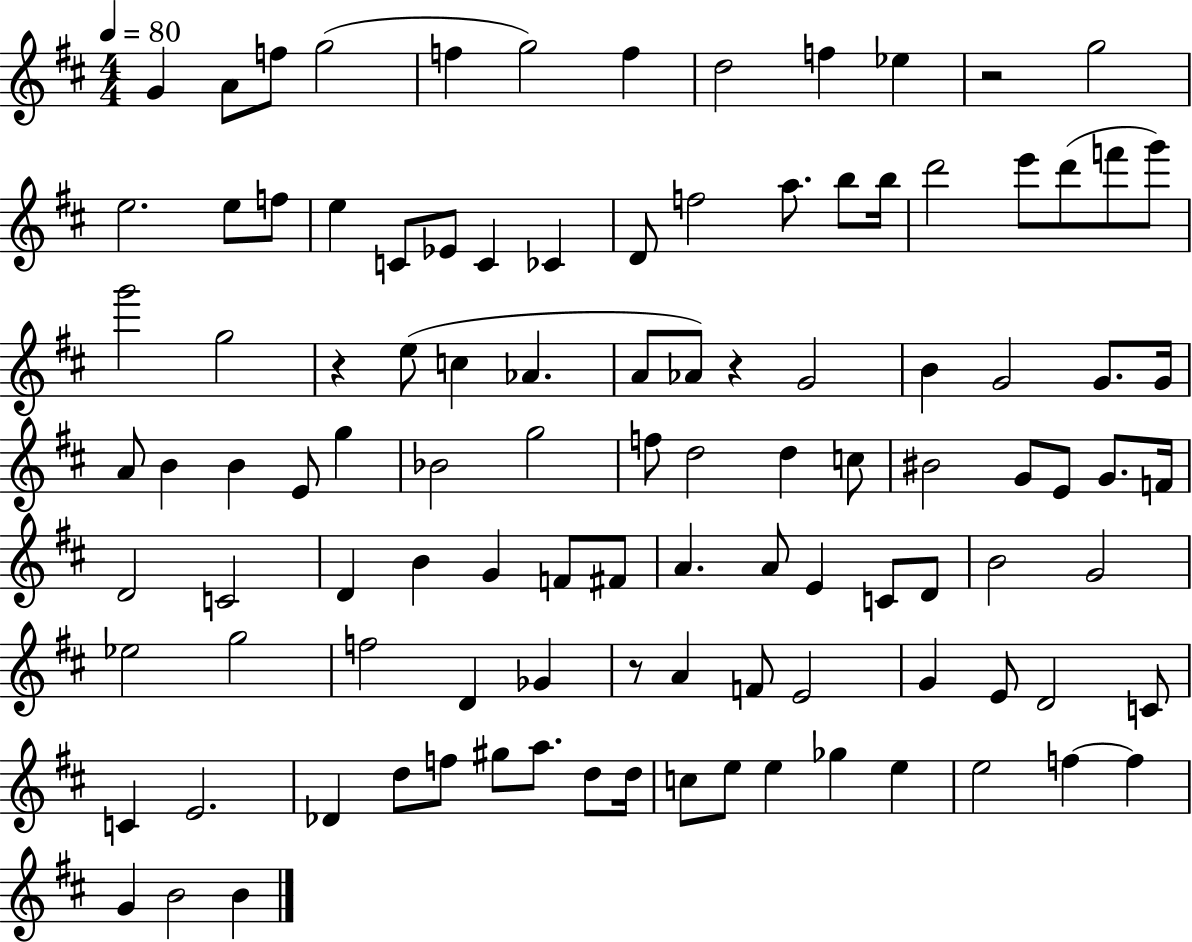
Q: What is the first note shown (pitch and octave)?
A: G4